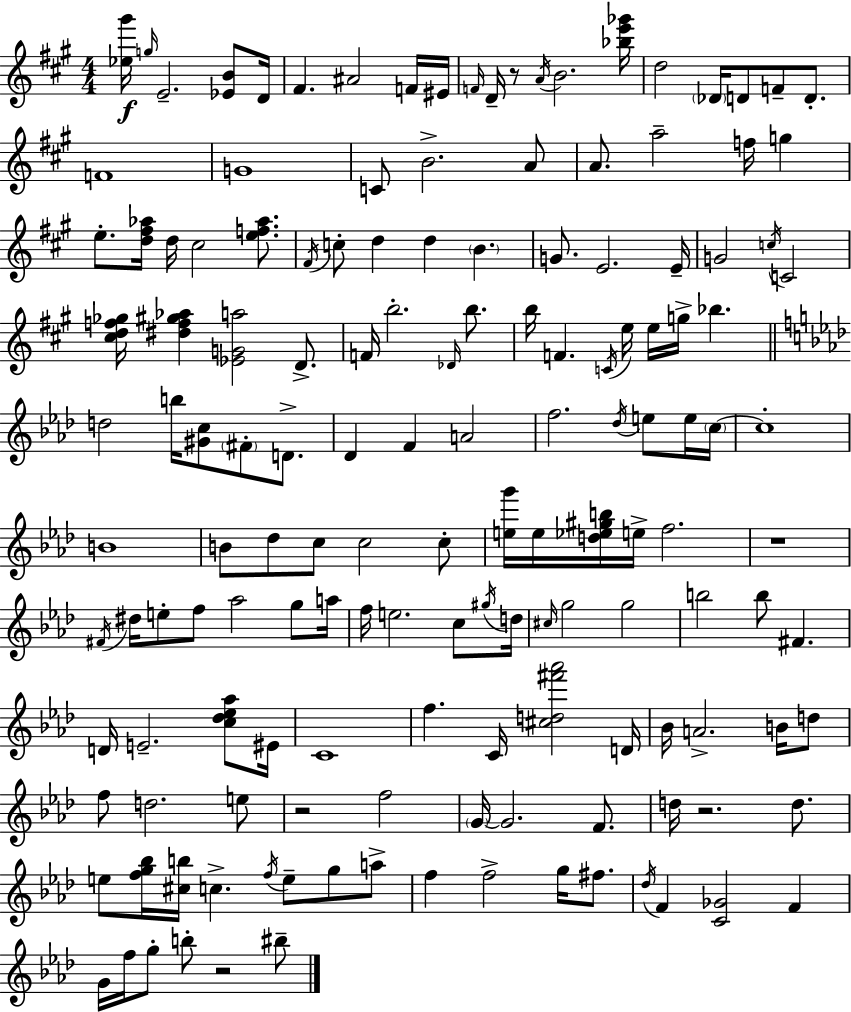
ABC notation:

X:1
T:
M:4/4
L:1/8
K:A
!f![_eg']/2 {=g/2} !tenuto!=E6 [_EB] D/2 | F3 ^A4 =F/2 ^E/2 | {=F/2} !tenuto!D/2 z {/A/2} B6 [_be'_g']/2 | d4 _D/2 =D !tenuto!=F .=D3/2 |
=F8 | =G8 | =C !accent!B6 A | A3/2 !tenuto!a4 =f/2 =g2 |
.e3/2 [df_a]/2 d/2 c4 [e=f_a]3/2 | {/F/2} .=c d2 d2 B3 | =G3/2 E6 !tenuto!E/2 | =G4 {/=c/2} =C4 |
[cd=f_g]/2 [^d=f^g_a]2 [_E=G=a]4 !accent!=D3/2 | =F/2 .b6 {_D/2} b3/2 | b/2 =F3 {/=C/2} e/2 e/2 !accent!=g/2 _b3 ||
K:Fm
=d4 =b/2 [^Gc] .^F !accent!=D3/2 | D2 F2 =A4 | f6 {/d/2} =e =e/2 c/2- | .c8 |
=B8 | =B d c c4 .c | [=eg']/2 =e/2 [=d_e^g=b]/2 !accent!=e/2 f6 | z8 |
{/^F/2} ^d/2 .=e =f a4 g =a/2 | f/2 =e6 c {/^g/2} =d/2 | {^c/2} g4 g4 | =b4 =b ^F3 |
=D/2 !tenuto!=E6 [c_d_ea] ^E/2 | C8 | f3 C/2 [^c=d^f'a']4 =D/2 | B/2 !accent!=A6 =B/2 =d |
f =d6 =e | z4 f4 | G/2- G6 F3/2 | =d/2 z6 =d3/2 |
=e [fgb]/2 [^c=b]/2 !accent!=c3 {/f/2} !tenuto!=e g !accent!=a | f2 !accent!f4 g/2 ^f3/2 | {/d/2} F2 [C_G]4 F2 | G/2 f/2 .g .=b z4 !tenuto!^b |]